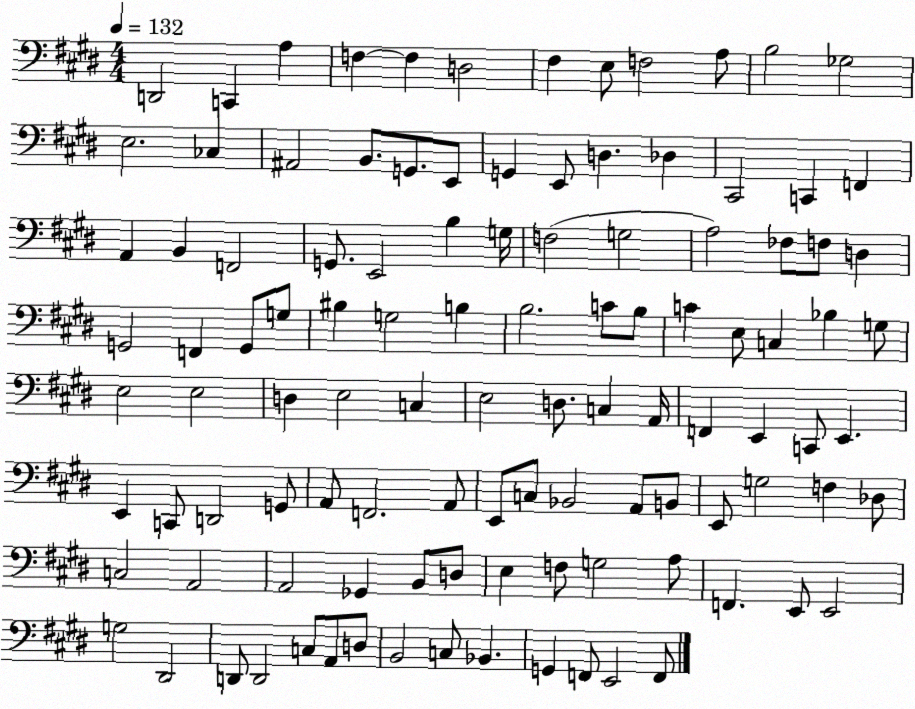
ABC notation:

X:1
T:
M:4/4
L:1/8
Q:1/4=132
K:E clef=bass
=D,,4 =C,,2 A,2 | =F,2- =F,2 =D,4 | F,2 E, =F,4 A, | B,4 _G,4 |
E,6 _C,2 | ^A,,4 B,,3/2 =G,,3/2 E,, | =G,,2 E,, =D,3 _D,2 | C,,4 =C,,2 =F,,2 |
A,,2 B,,2 =F,,4 | =G,,3/2 E,,4 B,2 =G,/2 | (=F,4 =G,4 | A,4) _F, =F, =D,2 |
=G,,4 =F,,2 =G,, =G, | ^B,2 =G,4 =B,2 | B,6 =C B, | =C2 E, =C,2 _B,2 =G, |
E,4 E,4 | =D,2 E,4 =C,2 | E,4 =D,3/2 =C,2 A,,/2 | =F,,2 E,,2 =C,, E,,3 |
E,,2 =C,, =D,,4 =G,, | A,, =F,,6 A,, | E,, =C, _B,,4 A,, =B,, | E,, =G,4 =F,2 _D, |
=C,4 A,,4 | A,,4 _G,,2 B,, =D, | E,2 =F, =G,4 A, | =F,,3 E,, E,,4 |
=G,4 D,,4 | =D,, =D,,4 =C, A,, =D, | B,,4 =C, _B,,3 | =G,,2 =F,, E,,4 =F,, |]